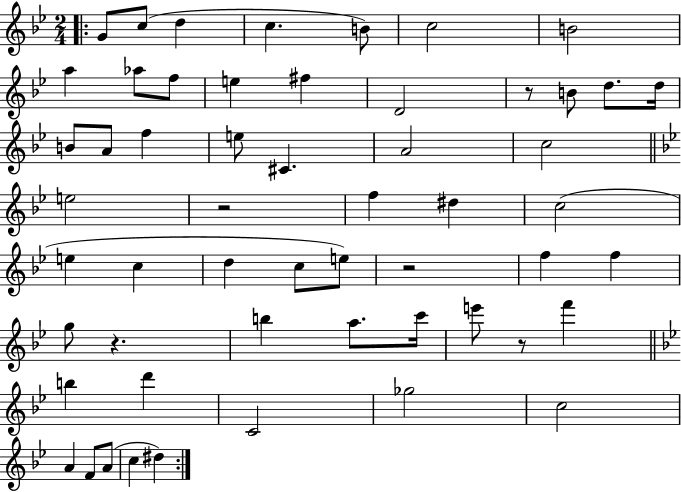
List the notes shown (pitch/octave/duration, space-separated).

G4/e C5/e D5/q C5/q. B4/e C5/h B4/h A5/q Ab5/e F5/e E5/q F#5/q D4/h R/e B4/e D5/e. D5/s B4/e A4/e F5/q E5/e C#4/q. A4/h C5/h E5/h R/h F5/q D#5/q C5/h E5/q C5/q D5/q C5/e E5/e R/h F5/q F5/q G5/e R/q. B5/q A5/e. C6/s E6/e R/e F6/q B5/q D6/q C4/h Gb5/h C5/h A4/q F4/e A4/e C5/q D#5/q